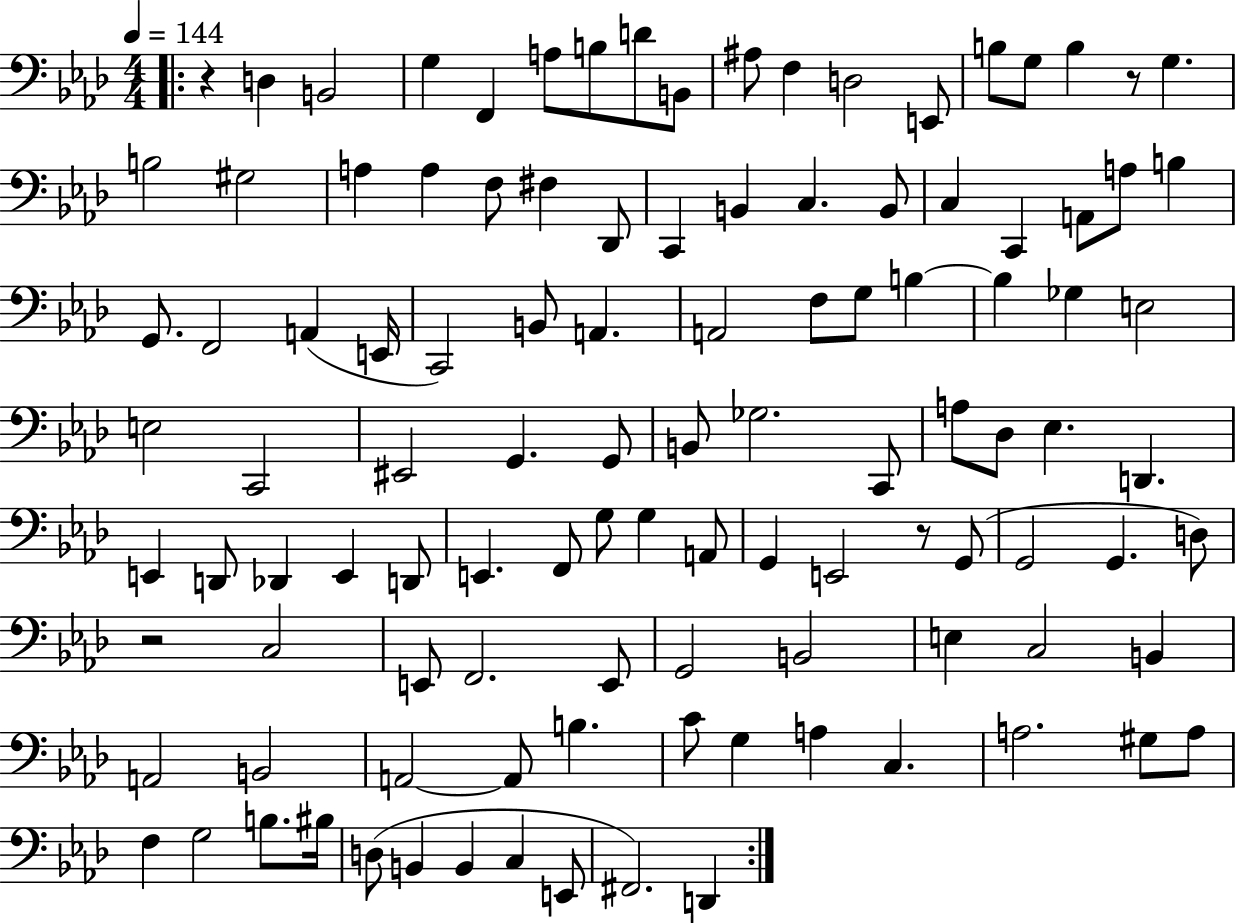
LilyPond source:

{
  \clef bass
  \numericTimeSignature
  \time 4/4
  \key aes \major
  \tempo 4 = 144
  \repeat volta 2 { \bar ".|:" r4 d4 b,2 | g4 f,4 a8 b8 d'8 b,8 | ais8 f4 d2 e,8 | b8 g8 b4 r8 g4. | \break b2 gis2 | a4 a4 f8 fis4 des,8 | c,4 b,4 c4. b,8 | c4 c,4 a,8 a8 b4 | \break g,8. f,2 a,4( e,16 | c,2) b,8 a,4. | a,2 f8 g8 b4~ | b4 ges4 e2 | \break e2 c,2 | eis,2 g,4. g,8 | b,8 ges2. c,8 | a8 des8 ees4. d,4. | \break e,4 d,8 des,4 e,4 d,8 | e,4. f,8 g8 g4 a,8 | g,4 e,2 r8 g,8( | g,2 g,4. d8) | \break r2 c2 | e,8 f,2. e,8 | g,2 b,2 | e4 c2 b,4 | \break a,2 b,2 | a,2~ a,8 b4. | c'8 g4 a4 c4. | a2. gis8 a8 | \break f4 g2 b8. bis16 | d8( b,4 b,4 c4 e,8 | fis,2.) d,4 | }
}